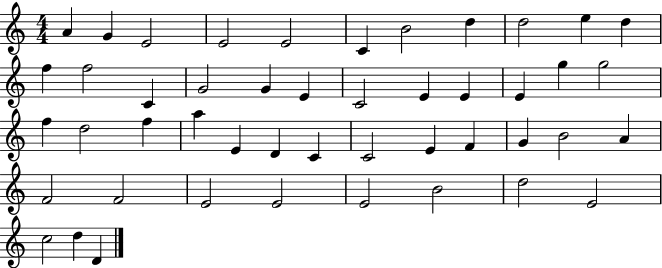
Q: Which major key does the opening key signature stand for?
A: C major